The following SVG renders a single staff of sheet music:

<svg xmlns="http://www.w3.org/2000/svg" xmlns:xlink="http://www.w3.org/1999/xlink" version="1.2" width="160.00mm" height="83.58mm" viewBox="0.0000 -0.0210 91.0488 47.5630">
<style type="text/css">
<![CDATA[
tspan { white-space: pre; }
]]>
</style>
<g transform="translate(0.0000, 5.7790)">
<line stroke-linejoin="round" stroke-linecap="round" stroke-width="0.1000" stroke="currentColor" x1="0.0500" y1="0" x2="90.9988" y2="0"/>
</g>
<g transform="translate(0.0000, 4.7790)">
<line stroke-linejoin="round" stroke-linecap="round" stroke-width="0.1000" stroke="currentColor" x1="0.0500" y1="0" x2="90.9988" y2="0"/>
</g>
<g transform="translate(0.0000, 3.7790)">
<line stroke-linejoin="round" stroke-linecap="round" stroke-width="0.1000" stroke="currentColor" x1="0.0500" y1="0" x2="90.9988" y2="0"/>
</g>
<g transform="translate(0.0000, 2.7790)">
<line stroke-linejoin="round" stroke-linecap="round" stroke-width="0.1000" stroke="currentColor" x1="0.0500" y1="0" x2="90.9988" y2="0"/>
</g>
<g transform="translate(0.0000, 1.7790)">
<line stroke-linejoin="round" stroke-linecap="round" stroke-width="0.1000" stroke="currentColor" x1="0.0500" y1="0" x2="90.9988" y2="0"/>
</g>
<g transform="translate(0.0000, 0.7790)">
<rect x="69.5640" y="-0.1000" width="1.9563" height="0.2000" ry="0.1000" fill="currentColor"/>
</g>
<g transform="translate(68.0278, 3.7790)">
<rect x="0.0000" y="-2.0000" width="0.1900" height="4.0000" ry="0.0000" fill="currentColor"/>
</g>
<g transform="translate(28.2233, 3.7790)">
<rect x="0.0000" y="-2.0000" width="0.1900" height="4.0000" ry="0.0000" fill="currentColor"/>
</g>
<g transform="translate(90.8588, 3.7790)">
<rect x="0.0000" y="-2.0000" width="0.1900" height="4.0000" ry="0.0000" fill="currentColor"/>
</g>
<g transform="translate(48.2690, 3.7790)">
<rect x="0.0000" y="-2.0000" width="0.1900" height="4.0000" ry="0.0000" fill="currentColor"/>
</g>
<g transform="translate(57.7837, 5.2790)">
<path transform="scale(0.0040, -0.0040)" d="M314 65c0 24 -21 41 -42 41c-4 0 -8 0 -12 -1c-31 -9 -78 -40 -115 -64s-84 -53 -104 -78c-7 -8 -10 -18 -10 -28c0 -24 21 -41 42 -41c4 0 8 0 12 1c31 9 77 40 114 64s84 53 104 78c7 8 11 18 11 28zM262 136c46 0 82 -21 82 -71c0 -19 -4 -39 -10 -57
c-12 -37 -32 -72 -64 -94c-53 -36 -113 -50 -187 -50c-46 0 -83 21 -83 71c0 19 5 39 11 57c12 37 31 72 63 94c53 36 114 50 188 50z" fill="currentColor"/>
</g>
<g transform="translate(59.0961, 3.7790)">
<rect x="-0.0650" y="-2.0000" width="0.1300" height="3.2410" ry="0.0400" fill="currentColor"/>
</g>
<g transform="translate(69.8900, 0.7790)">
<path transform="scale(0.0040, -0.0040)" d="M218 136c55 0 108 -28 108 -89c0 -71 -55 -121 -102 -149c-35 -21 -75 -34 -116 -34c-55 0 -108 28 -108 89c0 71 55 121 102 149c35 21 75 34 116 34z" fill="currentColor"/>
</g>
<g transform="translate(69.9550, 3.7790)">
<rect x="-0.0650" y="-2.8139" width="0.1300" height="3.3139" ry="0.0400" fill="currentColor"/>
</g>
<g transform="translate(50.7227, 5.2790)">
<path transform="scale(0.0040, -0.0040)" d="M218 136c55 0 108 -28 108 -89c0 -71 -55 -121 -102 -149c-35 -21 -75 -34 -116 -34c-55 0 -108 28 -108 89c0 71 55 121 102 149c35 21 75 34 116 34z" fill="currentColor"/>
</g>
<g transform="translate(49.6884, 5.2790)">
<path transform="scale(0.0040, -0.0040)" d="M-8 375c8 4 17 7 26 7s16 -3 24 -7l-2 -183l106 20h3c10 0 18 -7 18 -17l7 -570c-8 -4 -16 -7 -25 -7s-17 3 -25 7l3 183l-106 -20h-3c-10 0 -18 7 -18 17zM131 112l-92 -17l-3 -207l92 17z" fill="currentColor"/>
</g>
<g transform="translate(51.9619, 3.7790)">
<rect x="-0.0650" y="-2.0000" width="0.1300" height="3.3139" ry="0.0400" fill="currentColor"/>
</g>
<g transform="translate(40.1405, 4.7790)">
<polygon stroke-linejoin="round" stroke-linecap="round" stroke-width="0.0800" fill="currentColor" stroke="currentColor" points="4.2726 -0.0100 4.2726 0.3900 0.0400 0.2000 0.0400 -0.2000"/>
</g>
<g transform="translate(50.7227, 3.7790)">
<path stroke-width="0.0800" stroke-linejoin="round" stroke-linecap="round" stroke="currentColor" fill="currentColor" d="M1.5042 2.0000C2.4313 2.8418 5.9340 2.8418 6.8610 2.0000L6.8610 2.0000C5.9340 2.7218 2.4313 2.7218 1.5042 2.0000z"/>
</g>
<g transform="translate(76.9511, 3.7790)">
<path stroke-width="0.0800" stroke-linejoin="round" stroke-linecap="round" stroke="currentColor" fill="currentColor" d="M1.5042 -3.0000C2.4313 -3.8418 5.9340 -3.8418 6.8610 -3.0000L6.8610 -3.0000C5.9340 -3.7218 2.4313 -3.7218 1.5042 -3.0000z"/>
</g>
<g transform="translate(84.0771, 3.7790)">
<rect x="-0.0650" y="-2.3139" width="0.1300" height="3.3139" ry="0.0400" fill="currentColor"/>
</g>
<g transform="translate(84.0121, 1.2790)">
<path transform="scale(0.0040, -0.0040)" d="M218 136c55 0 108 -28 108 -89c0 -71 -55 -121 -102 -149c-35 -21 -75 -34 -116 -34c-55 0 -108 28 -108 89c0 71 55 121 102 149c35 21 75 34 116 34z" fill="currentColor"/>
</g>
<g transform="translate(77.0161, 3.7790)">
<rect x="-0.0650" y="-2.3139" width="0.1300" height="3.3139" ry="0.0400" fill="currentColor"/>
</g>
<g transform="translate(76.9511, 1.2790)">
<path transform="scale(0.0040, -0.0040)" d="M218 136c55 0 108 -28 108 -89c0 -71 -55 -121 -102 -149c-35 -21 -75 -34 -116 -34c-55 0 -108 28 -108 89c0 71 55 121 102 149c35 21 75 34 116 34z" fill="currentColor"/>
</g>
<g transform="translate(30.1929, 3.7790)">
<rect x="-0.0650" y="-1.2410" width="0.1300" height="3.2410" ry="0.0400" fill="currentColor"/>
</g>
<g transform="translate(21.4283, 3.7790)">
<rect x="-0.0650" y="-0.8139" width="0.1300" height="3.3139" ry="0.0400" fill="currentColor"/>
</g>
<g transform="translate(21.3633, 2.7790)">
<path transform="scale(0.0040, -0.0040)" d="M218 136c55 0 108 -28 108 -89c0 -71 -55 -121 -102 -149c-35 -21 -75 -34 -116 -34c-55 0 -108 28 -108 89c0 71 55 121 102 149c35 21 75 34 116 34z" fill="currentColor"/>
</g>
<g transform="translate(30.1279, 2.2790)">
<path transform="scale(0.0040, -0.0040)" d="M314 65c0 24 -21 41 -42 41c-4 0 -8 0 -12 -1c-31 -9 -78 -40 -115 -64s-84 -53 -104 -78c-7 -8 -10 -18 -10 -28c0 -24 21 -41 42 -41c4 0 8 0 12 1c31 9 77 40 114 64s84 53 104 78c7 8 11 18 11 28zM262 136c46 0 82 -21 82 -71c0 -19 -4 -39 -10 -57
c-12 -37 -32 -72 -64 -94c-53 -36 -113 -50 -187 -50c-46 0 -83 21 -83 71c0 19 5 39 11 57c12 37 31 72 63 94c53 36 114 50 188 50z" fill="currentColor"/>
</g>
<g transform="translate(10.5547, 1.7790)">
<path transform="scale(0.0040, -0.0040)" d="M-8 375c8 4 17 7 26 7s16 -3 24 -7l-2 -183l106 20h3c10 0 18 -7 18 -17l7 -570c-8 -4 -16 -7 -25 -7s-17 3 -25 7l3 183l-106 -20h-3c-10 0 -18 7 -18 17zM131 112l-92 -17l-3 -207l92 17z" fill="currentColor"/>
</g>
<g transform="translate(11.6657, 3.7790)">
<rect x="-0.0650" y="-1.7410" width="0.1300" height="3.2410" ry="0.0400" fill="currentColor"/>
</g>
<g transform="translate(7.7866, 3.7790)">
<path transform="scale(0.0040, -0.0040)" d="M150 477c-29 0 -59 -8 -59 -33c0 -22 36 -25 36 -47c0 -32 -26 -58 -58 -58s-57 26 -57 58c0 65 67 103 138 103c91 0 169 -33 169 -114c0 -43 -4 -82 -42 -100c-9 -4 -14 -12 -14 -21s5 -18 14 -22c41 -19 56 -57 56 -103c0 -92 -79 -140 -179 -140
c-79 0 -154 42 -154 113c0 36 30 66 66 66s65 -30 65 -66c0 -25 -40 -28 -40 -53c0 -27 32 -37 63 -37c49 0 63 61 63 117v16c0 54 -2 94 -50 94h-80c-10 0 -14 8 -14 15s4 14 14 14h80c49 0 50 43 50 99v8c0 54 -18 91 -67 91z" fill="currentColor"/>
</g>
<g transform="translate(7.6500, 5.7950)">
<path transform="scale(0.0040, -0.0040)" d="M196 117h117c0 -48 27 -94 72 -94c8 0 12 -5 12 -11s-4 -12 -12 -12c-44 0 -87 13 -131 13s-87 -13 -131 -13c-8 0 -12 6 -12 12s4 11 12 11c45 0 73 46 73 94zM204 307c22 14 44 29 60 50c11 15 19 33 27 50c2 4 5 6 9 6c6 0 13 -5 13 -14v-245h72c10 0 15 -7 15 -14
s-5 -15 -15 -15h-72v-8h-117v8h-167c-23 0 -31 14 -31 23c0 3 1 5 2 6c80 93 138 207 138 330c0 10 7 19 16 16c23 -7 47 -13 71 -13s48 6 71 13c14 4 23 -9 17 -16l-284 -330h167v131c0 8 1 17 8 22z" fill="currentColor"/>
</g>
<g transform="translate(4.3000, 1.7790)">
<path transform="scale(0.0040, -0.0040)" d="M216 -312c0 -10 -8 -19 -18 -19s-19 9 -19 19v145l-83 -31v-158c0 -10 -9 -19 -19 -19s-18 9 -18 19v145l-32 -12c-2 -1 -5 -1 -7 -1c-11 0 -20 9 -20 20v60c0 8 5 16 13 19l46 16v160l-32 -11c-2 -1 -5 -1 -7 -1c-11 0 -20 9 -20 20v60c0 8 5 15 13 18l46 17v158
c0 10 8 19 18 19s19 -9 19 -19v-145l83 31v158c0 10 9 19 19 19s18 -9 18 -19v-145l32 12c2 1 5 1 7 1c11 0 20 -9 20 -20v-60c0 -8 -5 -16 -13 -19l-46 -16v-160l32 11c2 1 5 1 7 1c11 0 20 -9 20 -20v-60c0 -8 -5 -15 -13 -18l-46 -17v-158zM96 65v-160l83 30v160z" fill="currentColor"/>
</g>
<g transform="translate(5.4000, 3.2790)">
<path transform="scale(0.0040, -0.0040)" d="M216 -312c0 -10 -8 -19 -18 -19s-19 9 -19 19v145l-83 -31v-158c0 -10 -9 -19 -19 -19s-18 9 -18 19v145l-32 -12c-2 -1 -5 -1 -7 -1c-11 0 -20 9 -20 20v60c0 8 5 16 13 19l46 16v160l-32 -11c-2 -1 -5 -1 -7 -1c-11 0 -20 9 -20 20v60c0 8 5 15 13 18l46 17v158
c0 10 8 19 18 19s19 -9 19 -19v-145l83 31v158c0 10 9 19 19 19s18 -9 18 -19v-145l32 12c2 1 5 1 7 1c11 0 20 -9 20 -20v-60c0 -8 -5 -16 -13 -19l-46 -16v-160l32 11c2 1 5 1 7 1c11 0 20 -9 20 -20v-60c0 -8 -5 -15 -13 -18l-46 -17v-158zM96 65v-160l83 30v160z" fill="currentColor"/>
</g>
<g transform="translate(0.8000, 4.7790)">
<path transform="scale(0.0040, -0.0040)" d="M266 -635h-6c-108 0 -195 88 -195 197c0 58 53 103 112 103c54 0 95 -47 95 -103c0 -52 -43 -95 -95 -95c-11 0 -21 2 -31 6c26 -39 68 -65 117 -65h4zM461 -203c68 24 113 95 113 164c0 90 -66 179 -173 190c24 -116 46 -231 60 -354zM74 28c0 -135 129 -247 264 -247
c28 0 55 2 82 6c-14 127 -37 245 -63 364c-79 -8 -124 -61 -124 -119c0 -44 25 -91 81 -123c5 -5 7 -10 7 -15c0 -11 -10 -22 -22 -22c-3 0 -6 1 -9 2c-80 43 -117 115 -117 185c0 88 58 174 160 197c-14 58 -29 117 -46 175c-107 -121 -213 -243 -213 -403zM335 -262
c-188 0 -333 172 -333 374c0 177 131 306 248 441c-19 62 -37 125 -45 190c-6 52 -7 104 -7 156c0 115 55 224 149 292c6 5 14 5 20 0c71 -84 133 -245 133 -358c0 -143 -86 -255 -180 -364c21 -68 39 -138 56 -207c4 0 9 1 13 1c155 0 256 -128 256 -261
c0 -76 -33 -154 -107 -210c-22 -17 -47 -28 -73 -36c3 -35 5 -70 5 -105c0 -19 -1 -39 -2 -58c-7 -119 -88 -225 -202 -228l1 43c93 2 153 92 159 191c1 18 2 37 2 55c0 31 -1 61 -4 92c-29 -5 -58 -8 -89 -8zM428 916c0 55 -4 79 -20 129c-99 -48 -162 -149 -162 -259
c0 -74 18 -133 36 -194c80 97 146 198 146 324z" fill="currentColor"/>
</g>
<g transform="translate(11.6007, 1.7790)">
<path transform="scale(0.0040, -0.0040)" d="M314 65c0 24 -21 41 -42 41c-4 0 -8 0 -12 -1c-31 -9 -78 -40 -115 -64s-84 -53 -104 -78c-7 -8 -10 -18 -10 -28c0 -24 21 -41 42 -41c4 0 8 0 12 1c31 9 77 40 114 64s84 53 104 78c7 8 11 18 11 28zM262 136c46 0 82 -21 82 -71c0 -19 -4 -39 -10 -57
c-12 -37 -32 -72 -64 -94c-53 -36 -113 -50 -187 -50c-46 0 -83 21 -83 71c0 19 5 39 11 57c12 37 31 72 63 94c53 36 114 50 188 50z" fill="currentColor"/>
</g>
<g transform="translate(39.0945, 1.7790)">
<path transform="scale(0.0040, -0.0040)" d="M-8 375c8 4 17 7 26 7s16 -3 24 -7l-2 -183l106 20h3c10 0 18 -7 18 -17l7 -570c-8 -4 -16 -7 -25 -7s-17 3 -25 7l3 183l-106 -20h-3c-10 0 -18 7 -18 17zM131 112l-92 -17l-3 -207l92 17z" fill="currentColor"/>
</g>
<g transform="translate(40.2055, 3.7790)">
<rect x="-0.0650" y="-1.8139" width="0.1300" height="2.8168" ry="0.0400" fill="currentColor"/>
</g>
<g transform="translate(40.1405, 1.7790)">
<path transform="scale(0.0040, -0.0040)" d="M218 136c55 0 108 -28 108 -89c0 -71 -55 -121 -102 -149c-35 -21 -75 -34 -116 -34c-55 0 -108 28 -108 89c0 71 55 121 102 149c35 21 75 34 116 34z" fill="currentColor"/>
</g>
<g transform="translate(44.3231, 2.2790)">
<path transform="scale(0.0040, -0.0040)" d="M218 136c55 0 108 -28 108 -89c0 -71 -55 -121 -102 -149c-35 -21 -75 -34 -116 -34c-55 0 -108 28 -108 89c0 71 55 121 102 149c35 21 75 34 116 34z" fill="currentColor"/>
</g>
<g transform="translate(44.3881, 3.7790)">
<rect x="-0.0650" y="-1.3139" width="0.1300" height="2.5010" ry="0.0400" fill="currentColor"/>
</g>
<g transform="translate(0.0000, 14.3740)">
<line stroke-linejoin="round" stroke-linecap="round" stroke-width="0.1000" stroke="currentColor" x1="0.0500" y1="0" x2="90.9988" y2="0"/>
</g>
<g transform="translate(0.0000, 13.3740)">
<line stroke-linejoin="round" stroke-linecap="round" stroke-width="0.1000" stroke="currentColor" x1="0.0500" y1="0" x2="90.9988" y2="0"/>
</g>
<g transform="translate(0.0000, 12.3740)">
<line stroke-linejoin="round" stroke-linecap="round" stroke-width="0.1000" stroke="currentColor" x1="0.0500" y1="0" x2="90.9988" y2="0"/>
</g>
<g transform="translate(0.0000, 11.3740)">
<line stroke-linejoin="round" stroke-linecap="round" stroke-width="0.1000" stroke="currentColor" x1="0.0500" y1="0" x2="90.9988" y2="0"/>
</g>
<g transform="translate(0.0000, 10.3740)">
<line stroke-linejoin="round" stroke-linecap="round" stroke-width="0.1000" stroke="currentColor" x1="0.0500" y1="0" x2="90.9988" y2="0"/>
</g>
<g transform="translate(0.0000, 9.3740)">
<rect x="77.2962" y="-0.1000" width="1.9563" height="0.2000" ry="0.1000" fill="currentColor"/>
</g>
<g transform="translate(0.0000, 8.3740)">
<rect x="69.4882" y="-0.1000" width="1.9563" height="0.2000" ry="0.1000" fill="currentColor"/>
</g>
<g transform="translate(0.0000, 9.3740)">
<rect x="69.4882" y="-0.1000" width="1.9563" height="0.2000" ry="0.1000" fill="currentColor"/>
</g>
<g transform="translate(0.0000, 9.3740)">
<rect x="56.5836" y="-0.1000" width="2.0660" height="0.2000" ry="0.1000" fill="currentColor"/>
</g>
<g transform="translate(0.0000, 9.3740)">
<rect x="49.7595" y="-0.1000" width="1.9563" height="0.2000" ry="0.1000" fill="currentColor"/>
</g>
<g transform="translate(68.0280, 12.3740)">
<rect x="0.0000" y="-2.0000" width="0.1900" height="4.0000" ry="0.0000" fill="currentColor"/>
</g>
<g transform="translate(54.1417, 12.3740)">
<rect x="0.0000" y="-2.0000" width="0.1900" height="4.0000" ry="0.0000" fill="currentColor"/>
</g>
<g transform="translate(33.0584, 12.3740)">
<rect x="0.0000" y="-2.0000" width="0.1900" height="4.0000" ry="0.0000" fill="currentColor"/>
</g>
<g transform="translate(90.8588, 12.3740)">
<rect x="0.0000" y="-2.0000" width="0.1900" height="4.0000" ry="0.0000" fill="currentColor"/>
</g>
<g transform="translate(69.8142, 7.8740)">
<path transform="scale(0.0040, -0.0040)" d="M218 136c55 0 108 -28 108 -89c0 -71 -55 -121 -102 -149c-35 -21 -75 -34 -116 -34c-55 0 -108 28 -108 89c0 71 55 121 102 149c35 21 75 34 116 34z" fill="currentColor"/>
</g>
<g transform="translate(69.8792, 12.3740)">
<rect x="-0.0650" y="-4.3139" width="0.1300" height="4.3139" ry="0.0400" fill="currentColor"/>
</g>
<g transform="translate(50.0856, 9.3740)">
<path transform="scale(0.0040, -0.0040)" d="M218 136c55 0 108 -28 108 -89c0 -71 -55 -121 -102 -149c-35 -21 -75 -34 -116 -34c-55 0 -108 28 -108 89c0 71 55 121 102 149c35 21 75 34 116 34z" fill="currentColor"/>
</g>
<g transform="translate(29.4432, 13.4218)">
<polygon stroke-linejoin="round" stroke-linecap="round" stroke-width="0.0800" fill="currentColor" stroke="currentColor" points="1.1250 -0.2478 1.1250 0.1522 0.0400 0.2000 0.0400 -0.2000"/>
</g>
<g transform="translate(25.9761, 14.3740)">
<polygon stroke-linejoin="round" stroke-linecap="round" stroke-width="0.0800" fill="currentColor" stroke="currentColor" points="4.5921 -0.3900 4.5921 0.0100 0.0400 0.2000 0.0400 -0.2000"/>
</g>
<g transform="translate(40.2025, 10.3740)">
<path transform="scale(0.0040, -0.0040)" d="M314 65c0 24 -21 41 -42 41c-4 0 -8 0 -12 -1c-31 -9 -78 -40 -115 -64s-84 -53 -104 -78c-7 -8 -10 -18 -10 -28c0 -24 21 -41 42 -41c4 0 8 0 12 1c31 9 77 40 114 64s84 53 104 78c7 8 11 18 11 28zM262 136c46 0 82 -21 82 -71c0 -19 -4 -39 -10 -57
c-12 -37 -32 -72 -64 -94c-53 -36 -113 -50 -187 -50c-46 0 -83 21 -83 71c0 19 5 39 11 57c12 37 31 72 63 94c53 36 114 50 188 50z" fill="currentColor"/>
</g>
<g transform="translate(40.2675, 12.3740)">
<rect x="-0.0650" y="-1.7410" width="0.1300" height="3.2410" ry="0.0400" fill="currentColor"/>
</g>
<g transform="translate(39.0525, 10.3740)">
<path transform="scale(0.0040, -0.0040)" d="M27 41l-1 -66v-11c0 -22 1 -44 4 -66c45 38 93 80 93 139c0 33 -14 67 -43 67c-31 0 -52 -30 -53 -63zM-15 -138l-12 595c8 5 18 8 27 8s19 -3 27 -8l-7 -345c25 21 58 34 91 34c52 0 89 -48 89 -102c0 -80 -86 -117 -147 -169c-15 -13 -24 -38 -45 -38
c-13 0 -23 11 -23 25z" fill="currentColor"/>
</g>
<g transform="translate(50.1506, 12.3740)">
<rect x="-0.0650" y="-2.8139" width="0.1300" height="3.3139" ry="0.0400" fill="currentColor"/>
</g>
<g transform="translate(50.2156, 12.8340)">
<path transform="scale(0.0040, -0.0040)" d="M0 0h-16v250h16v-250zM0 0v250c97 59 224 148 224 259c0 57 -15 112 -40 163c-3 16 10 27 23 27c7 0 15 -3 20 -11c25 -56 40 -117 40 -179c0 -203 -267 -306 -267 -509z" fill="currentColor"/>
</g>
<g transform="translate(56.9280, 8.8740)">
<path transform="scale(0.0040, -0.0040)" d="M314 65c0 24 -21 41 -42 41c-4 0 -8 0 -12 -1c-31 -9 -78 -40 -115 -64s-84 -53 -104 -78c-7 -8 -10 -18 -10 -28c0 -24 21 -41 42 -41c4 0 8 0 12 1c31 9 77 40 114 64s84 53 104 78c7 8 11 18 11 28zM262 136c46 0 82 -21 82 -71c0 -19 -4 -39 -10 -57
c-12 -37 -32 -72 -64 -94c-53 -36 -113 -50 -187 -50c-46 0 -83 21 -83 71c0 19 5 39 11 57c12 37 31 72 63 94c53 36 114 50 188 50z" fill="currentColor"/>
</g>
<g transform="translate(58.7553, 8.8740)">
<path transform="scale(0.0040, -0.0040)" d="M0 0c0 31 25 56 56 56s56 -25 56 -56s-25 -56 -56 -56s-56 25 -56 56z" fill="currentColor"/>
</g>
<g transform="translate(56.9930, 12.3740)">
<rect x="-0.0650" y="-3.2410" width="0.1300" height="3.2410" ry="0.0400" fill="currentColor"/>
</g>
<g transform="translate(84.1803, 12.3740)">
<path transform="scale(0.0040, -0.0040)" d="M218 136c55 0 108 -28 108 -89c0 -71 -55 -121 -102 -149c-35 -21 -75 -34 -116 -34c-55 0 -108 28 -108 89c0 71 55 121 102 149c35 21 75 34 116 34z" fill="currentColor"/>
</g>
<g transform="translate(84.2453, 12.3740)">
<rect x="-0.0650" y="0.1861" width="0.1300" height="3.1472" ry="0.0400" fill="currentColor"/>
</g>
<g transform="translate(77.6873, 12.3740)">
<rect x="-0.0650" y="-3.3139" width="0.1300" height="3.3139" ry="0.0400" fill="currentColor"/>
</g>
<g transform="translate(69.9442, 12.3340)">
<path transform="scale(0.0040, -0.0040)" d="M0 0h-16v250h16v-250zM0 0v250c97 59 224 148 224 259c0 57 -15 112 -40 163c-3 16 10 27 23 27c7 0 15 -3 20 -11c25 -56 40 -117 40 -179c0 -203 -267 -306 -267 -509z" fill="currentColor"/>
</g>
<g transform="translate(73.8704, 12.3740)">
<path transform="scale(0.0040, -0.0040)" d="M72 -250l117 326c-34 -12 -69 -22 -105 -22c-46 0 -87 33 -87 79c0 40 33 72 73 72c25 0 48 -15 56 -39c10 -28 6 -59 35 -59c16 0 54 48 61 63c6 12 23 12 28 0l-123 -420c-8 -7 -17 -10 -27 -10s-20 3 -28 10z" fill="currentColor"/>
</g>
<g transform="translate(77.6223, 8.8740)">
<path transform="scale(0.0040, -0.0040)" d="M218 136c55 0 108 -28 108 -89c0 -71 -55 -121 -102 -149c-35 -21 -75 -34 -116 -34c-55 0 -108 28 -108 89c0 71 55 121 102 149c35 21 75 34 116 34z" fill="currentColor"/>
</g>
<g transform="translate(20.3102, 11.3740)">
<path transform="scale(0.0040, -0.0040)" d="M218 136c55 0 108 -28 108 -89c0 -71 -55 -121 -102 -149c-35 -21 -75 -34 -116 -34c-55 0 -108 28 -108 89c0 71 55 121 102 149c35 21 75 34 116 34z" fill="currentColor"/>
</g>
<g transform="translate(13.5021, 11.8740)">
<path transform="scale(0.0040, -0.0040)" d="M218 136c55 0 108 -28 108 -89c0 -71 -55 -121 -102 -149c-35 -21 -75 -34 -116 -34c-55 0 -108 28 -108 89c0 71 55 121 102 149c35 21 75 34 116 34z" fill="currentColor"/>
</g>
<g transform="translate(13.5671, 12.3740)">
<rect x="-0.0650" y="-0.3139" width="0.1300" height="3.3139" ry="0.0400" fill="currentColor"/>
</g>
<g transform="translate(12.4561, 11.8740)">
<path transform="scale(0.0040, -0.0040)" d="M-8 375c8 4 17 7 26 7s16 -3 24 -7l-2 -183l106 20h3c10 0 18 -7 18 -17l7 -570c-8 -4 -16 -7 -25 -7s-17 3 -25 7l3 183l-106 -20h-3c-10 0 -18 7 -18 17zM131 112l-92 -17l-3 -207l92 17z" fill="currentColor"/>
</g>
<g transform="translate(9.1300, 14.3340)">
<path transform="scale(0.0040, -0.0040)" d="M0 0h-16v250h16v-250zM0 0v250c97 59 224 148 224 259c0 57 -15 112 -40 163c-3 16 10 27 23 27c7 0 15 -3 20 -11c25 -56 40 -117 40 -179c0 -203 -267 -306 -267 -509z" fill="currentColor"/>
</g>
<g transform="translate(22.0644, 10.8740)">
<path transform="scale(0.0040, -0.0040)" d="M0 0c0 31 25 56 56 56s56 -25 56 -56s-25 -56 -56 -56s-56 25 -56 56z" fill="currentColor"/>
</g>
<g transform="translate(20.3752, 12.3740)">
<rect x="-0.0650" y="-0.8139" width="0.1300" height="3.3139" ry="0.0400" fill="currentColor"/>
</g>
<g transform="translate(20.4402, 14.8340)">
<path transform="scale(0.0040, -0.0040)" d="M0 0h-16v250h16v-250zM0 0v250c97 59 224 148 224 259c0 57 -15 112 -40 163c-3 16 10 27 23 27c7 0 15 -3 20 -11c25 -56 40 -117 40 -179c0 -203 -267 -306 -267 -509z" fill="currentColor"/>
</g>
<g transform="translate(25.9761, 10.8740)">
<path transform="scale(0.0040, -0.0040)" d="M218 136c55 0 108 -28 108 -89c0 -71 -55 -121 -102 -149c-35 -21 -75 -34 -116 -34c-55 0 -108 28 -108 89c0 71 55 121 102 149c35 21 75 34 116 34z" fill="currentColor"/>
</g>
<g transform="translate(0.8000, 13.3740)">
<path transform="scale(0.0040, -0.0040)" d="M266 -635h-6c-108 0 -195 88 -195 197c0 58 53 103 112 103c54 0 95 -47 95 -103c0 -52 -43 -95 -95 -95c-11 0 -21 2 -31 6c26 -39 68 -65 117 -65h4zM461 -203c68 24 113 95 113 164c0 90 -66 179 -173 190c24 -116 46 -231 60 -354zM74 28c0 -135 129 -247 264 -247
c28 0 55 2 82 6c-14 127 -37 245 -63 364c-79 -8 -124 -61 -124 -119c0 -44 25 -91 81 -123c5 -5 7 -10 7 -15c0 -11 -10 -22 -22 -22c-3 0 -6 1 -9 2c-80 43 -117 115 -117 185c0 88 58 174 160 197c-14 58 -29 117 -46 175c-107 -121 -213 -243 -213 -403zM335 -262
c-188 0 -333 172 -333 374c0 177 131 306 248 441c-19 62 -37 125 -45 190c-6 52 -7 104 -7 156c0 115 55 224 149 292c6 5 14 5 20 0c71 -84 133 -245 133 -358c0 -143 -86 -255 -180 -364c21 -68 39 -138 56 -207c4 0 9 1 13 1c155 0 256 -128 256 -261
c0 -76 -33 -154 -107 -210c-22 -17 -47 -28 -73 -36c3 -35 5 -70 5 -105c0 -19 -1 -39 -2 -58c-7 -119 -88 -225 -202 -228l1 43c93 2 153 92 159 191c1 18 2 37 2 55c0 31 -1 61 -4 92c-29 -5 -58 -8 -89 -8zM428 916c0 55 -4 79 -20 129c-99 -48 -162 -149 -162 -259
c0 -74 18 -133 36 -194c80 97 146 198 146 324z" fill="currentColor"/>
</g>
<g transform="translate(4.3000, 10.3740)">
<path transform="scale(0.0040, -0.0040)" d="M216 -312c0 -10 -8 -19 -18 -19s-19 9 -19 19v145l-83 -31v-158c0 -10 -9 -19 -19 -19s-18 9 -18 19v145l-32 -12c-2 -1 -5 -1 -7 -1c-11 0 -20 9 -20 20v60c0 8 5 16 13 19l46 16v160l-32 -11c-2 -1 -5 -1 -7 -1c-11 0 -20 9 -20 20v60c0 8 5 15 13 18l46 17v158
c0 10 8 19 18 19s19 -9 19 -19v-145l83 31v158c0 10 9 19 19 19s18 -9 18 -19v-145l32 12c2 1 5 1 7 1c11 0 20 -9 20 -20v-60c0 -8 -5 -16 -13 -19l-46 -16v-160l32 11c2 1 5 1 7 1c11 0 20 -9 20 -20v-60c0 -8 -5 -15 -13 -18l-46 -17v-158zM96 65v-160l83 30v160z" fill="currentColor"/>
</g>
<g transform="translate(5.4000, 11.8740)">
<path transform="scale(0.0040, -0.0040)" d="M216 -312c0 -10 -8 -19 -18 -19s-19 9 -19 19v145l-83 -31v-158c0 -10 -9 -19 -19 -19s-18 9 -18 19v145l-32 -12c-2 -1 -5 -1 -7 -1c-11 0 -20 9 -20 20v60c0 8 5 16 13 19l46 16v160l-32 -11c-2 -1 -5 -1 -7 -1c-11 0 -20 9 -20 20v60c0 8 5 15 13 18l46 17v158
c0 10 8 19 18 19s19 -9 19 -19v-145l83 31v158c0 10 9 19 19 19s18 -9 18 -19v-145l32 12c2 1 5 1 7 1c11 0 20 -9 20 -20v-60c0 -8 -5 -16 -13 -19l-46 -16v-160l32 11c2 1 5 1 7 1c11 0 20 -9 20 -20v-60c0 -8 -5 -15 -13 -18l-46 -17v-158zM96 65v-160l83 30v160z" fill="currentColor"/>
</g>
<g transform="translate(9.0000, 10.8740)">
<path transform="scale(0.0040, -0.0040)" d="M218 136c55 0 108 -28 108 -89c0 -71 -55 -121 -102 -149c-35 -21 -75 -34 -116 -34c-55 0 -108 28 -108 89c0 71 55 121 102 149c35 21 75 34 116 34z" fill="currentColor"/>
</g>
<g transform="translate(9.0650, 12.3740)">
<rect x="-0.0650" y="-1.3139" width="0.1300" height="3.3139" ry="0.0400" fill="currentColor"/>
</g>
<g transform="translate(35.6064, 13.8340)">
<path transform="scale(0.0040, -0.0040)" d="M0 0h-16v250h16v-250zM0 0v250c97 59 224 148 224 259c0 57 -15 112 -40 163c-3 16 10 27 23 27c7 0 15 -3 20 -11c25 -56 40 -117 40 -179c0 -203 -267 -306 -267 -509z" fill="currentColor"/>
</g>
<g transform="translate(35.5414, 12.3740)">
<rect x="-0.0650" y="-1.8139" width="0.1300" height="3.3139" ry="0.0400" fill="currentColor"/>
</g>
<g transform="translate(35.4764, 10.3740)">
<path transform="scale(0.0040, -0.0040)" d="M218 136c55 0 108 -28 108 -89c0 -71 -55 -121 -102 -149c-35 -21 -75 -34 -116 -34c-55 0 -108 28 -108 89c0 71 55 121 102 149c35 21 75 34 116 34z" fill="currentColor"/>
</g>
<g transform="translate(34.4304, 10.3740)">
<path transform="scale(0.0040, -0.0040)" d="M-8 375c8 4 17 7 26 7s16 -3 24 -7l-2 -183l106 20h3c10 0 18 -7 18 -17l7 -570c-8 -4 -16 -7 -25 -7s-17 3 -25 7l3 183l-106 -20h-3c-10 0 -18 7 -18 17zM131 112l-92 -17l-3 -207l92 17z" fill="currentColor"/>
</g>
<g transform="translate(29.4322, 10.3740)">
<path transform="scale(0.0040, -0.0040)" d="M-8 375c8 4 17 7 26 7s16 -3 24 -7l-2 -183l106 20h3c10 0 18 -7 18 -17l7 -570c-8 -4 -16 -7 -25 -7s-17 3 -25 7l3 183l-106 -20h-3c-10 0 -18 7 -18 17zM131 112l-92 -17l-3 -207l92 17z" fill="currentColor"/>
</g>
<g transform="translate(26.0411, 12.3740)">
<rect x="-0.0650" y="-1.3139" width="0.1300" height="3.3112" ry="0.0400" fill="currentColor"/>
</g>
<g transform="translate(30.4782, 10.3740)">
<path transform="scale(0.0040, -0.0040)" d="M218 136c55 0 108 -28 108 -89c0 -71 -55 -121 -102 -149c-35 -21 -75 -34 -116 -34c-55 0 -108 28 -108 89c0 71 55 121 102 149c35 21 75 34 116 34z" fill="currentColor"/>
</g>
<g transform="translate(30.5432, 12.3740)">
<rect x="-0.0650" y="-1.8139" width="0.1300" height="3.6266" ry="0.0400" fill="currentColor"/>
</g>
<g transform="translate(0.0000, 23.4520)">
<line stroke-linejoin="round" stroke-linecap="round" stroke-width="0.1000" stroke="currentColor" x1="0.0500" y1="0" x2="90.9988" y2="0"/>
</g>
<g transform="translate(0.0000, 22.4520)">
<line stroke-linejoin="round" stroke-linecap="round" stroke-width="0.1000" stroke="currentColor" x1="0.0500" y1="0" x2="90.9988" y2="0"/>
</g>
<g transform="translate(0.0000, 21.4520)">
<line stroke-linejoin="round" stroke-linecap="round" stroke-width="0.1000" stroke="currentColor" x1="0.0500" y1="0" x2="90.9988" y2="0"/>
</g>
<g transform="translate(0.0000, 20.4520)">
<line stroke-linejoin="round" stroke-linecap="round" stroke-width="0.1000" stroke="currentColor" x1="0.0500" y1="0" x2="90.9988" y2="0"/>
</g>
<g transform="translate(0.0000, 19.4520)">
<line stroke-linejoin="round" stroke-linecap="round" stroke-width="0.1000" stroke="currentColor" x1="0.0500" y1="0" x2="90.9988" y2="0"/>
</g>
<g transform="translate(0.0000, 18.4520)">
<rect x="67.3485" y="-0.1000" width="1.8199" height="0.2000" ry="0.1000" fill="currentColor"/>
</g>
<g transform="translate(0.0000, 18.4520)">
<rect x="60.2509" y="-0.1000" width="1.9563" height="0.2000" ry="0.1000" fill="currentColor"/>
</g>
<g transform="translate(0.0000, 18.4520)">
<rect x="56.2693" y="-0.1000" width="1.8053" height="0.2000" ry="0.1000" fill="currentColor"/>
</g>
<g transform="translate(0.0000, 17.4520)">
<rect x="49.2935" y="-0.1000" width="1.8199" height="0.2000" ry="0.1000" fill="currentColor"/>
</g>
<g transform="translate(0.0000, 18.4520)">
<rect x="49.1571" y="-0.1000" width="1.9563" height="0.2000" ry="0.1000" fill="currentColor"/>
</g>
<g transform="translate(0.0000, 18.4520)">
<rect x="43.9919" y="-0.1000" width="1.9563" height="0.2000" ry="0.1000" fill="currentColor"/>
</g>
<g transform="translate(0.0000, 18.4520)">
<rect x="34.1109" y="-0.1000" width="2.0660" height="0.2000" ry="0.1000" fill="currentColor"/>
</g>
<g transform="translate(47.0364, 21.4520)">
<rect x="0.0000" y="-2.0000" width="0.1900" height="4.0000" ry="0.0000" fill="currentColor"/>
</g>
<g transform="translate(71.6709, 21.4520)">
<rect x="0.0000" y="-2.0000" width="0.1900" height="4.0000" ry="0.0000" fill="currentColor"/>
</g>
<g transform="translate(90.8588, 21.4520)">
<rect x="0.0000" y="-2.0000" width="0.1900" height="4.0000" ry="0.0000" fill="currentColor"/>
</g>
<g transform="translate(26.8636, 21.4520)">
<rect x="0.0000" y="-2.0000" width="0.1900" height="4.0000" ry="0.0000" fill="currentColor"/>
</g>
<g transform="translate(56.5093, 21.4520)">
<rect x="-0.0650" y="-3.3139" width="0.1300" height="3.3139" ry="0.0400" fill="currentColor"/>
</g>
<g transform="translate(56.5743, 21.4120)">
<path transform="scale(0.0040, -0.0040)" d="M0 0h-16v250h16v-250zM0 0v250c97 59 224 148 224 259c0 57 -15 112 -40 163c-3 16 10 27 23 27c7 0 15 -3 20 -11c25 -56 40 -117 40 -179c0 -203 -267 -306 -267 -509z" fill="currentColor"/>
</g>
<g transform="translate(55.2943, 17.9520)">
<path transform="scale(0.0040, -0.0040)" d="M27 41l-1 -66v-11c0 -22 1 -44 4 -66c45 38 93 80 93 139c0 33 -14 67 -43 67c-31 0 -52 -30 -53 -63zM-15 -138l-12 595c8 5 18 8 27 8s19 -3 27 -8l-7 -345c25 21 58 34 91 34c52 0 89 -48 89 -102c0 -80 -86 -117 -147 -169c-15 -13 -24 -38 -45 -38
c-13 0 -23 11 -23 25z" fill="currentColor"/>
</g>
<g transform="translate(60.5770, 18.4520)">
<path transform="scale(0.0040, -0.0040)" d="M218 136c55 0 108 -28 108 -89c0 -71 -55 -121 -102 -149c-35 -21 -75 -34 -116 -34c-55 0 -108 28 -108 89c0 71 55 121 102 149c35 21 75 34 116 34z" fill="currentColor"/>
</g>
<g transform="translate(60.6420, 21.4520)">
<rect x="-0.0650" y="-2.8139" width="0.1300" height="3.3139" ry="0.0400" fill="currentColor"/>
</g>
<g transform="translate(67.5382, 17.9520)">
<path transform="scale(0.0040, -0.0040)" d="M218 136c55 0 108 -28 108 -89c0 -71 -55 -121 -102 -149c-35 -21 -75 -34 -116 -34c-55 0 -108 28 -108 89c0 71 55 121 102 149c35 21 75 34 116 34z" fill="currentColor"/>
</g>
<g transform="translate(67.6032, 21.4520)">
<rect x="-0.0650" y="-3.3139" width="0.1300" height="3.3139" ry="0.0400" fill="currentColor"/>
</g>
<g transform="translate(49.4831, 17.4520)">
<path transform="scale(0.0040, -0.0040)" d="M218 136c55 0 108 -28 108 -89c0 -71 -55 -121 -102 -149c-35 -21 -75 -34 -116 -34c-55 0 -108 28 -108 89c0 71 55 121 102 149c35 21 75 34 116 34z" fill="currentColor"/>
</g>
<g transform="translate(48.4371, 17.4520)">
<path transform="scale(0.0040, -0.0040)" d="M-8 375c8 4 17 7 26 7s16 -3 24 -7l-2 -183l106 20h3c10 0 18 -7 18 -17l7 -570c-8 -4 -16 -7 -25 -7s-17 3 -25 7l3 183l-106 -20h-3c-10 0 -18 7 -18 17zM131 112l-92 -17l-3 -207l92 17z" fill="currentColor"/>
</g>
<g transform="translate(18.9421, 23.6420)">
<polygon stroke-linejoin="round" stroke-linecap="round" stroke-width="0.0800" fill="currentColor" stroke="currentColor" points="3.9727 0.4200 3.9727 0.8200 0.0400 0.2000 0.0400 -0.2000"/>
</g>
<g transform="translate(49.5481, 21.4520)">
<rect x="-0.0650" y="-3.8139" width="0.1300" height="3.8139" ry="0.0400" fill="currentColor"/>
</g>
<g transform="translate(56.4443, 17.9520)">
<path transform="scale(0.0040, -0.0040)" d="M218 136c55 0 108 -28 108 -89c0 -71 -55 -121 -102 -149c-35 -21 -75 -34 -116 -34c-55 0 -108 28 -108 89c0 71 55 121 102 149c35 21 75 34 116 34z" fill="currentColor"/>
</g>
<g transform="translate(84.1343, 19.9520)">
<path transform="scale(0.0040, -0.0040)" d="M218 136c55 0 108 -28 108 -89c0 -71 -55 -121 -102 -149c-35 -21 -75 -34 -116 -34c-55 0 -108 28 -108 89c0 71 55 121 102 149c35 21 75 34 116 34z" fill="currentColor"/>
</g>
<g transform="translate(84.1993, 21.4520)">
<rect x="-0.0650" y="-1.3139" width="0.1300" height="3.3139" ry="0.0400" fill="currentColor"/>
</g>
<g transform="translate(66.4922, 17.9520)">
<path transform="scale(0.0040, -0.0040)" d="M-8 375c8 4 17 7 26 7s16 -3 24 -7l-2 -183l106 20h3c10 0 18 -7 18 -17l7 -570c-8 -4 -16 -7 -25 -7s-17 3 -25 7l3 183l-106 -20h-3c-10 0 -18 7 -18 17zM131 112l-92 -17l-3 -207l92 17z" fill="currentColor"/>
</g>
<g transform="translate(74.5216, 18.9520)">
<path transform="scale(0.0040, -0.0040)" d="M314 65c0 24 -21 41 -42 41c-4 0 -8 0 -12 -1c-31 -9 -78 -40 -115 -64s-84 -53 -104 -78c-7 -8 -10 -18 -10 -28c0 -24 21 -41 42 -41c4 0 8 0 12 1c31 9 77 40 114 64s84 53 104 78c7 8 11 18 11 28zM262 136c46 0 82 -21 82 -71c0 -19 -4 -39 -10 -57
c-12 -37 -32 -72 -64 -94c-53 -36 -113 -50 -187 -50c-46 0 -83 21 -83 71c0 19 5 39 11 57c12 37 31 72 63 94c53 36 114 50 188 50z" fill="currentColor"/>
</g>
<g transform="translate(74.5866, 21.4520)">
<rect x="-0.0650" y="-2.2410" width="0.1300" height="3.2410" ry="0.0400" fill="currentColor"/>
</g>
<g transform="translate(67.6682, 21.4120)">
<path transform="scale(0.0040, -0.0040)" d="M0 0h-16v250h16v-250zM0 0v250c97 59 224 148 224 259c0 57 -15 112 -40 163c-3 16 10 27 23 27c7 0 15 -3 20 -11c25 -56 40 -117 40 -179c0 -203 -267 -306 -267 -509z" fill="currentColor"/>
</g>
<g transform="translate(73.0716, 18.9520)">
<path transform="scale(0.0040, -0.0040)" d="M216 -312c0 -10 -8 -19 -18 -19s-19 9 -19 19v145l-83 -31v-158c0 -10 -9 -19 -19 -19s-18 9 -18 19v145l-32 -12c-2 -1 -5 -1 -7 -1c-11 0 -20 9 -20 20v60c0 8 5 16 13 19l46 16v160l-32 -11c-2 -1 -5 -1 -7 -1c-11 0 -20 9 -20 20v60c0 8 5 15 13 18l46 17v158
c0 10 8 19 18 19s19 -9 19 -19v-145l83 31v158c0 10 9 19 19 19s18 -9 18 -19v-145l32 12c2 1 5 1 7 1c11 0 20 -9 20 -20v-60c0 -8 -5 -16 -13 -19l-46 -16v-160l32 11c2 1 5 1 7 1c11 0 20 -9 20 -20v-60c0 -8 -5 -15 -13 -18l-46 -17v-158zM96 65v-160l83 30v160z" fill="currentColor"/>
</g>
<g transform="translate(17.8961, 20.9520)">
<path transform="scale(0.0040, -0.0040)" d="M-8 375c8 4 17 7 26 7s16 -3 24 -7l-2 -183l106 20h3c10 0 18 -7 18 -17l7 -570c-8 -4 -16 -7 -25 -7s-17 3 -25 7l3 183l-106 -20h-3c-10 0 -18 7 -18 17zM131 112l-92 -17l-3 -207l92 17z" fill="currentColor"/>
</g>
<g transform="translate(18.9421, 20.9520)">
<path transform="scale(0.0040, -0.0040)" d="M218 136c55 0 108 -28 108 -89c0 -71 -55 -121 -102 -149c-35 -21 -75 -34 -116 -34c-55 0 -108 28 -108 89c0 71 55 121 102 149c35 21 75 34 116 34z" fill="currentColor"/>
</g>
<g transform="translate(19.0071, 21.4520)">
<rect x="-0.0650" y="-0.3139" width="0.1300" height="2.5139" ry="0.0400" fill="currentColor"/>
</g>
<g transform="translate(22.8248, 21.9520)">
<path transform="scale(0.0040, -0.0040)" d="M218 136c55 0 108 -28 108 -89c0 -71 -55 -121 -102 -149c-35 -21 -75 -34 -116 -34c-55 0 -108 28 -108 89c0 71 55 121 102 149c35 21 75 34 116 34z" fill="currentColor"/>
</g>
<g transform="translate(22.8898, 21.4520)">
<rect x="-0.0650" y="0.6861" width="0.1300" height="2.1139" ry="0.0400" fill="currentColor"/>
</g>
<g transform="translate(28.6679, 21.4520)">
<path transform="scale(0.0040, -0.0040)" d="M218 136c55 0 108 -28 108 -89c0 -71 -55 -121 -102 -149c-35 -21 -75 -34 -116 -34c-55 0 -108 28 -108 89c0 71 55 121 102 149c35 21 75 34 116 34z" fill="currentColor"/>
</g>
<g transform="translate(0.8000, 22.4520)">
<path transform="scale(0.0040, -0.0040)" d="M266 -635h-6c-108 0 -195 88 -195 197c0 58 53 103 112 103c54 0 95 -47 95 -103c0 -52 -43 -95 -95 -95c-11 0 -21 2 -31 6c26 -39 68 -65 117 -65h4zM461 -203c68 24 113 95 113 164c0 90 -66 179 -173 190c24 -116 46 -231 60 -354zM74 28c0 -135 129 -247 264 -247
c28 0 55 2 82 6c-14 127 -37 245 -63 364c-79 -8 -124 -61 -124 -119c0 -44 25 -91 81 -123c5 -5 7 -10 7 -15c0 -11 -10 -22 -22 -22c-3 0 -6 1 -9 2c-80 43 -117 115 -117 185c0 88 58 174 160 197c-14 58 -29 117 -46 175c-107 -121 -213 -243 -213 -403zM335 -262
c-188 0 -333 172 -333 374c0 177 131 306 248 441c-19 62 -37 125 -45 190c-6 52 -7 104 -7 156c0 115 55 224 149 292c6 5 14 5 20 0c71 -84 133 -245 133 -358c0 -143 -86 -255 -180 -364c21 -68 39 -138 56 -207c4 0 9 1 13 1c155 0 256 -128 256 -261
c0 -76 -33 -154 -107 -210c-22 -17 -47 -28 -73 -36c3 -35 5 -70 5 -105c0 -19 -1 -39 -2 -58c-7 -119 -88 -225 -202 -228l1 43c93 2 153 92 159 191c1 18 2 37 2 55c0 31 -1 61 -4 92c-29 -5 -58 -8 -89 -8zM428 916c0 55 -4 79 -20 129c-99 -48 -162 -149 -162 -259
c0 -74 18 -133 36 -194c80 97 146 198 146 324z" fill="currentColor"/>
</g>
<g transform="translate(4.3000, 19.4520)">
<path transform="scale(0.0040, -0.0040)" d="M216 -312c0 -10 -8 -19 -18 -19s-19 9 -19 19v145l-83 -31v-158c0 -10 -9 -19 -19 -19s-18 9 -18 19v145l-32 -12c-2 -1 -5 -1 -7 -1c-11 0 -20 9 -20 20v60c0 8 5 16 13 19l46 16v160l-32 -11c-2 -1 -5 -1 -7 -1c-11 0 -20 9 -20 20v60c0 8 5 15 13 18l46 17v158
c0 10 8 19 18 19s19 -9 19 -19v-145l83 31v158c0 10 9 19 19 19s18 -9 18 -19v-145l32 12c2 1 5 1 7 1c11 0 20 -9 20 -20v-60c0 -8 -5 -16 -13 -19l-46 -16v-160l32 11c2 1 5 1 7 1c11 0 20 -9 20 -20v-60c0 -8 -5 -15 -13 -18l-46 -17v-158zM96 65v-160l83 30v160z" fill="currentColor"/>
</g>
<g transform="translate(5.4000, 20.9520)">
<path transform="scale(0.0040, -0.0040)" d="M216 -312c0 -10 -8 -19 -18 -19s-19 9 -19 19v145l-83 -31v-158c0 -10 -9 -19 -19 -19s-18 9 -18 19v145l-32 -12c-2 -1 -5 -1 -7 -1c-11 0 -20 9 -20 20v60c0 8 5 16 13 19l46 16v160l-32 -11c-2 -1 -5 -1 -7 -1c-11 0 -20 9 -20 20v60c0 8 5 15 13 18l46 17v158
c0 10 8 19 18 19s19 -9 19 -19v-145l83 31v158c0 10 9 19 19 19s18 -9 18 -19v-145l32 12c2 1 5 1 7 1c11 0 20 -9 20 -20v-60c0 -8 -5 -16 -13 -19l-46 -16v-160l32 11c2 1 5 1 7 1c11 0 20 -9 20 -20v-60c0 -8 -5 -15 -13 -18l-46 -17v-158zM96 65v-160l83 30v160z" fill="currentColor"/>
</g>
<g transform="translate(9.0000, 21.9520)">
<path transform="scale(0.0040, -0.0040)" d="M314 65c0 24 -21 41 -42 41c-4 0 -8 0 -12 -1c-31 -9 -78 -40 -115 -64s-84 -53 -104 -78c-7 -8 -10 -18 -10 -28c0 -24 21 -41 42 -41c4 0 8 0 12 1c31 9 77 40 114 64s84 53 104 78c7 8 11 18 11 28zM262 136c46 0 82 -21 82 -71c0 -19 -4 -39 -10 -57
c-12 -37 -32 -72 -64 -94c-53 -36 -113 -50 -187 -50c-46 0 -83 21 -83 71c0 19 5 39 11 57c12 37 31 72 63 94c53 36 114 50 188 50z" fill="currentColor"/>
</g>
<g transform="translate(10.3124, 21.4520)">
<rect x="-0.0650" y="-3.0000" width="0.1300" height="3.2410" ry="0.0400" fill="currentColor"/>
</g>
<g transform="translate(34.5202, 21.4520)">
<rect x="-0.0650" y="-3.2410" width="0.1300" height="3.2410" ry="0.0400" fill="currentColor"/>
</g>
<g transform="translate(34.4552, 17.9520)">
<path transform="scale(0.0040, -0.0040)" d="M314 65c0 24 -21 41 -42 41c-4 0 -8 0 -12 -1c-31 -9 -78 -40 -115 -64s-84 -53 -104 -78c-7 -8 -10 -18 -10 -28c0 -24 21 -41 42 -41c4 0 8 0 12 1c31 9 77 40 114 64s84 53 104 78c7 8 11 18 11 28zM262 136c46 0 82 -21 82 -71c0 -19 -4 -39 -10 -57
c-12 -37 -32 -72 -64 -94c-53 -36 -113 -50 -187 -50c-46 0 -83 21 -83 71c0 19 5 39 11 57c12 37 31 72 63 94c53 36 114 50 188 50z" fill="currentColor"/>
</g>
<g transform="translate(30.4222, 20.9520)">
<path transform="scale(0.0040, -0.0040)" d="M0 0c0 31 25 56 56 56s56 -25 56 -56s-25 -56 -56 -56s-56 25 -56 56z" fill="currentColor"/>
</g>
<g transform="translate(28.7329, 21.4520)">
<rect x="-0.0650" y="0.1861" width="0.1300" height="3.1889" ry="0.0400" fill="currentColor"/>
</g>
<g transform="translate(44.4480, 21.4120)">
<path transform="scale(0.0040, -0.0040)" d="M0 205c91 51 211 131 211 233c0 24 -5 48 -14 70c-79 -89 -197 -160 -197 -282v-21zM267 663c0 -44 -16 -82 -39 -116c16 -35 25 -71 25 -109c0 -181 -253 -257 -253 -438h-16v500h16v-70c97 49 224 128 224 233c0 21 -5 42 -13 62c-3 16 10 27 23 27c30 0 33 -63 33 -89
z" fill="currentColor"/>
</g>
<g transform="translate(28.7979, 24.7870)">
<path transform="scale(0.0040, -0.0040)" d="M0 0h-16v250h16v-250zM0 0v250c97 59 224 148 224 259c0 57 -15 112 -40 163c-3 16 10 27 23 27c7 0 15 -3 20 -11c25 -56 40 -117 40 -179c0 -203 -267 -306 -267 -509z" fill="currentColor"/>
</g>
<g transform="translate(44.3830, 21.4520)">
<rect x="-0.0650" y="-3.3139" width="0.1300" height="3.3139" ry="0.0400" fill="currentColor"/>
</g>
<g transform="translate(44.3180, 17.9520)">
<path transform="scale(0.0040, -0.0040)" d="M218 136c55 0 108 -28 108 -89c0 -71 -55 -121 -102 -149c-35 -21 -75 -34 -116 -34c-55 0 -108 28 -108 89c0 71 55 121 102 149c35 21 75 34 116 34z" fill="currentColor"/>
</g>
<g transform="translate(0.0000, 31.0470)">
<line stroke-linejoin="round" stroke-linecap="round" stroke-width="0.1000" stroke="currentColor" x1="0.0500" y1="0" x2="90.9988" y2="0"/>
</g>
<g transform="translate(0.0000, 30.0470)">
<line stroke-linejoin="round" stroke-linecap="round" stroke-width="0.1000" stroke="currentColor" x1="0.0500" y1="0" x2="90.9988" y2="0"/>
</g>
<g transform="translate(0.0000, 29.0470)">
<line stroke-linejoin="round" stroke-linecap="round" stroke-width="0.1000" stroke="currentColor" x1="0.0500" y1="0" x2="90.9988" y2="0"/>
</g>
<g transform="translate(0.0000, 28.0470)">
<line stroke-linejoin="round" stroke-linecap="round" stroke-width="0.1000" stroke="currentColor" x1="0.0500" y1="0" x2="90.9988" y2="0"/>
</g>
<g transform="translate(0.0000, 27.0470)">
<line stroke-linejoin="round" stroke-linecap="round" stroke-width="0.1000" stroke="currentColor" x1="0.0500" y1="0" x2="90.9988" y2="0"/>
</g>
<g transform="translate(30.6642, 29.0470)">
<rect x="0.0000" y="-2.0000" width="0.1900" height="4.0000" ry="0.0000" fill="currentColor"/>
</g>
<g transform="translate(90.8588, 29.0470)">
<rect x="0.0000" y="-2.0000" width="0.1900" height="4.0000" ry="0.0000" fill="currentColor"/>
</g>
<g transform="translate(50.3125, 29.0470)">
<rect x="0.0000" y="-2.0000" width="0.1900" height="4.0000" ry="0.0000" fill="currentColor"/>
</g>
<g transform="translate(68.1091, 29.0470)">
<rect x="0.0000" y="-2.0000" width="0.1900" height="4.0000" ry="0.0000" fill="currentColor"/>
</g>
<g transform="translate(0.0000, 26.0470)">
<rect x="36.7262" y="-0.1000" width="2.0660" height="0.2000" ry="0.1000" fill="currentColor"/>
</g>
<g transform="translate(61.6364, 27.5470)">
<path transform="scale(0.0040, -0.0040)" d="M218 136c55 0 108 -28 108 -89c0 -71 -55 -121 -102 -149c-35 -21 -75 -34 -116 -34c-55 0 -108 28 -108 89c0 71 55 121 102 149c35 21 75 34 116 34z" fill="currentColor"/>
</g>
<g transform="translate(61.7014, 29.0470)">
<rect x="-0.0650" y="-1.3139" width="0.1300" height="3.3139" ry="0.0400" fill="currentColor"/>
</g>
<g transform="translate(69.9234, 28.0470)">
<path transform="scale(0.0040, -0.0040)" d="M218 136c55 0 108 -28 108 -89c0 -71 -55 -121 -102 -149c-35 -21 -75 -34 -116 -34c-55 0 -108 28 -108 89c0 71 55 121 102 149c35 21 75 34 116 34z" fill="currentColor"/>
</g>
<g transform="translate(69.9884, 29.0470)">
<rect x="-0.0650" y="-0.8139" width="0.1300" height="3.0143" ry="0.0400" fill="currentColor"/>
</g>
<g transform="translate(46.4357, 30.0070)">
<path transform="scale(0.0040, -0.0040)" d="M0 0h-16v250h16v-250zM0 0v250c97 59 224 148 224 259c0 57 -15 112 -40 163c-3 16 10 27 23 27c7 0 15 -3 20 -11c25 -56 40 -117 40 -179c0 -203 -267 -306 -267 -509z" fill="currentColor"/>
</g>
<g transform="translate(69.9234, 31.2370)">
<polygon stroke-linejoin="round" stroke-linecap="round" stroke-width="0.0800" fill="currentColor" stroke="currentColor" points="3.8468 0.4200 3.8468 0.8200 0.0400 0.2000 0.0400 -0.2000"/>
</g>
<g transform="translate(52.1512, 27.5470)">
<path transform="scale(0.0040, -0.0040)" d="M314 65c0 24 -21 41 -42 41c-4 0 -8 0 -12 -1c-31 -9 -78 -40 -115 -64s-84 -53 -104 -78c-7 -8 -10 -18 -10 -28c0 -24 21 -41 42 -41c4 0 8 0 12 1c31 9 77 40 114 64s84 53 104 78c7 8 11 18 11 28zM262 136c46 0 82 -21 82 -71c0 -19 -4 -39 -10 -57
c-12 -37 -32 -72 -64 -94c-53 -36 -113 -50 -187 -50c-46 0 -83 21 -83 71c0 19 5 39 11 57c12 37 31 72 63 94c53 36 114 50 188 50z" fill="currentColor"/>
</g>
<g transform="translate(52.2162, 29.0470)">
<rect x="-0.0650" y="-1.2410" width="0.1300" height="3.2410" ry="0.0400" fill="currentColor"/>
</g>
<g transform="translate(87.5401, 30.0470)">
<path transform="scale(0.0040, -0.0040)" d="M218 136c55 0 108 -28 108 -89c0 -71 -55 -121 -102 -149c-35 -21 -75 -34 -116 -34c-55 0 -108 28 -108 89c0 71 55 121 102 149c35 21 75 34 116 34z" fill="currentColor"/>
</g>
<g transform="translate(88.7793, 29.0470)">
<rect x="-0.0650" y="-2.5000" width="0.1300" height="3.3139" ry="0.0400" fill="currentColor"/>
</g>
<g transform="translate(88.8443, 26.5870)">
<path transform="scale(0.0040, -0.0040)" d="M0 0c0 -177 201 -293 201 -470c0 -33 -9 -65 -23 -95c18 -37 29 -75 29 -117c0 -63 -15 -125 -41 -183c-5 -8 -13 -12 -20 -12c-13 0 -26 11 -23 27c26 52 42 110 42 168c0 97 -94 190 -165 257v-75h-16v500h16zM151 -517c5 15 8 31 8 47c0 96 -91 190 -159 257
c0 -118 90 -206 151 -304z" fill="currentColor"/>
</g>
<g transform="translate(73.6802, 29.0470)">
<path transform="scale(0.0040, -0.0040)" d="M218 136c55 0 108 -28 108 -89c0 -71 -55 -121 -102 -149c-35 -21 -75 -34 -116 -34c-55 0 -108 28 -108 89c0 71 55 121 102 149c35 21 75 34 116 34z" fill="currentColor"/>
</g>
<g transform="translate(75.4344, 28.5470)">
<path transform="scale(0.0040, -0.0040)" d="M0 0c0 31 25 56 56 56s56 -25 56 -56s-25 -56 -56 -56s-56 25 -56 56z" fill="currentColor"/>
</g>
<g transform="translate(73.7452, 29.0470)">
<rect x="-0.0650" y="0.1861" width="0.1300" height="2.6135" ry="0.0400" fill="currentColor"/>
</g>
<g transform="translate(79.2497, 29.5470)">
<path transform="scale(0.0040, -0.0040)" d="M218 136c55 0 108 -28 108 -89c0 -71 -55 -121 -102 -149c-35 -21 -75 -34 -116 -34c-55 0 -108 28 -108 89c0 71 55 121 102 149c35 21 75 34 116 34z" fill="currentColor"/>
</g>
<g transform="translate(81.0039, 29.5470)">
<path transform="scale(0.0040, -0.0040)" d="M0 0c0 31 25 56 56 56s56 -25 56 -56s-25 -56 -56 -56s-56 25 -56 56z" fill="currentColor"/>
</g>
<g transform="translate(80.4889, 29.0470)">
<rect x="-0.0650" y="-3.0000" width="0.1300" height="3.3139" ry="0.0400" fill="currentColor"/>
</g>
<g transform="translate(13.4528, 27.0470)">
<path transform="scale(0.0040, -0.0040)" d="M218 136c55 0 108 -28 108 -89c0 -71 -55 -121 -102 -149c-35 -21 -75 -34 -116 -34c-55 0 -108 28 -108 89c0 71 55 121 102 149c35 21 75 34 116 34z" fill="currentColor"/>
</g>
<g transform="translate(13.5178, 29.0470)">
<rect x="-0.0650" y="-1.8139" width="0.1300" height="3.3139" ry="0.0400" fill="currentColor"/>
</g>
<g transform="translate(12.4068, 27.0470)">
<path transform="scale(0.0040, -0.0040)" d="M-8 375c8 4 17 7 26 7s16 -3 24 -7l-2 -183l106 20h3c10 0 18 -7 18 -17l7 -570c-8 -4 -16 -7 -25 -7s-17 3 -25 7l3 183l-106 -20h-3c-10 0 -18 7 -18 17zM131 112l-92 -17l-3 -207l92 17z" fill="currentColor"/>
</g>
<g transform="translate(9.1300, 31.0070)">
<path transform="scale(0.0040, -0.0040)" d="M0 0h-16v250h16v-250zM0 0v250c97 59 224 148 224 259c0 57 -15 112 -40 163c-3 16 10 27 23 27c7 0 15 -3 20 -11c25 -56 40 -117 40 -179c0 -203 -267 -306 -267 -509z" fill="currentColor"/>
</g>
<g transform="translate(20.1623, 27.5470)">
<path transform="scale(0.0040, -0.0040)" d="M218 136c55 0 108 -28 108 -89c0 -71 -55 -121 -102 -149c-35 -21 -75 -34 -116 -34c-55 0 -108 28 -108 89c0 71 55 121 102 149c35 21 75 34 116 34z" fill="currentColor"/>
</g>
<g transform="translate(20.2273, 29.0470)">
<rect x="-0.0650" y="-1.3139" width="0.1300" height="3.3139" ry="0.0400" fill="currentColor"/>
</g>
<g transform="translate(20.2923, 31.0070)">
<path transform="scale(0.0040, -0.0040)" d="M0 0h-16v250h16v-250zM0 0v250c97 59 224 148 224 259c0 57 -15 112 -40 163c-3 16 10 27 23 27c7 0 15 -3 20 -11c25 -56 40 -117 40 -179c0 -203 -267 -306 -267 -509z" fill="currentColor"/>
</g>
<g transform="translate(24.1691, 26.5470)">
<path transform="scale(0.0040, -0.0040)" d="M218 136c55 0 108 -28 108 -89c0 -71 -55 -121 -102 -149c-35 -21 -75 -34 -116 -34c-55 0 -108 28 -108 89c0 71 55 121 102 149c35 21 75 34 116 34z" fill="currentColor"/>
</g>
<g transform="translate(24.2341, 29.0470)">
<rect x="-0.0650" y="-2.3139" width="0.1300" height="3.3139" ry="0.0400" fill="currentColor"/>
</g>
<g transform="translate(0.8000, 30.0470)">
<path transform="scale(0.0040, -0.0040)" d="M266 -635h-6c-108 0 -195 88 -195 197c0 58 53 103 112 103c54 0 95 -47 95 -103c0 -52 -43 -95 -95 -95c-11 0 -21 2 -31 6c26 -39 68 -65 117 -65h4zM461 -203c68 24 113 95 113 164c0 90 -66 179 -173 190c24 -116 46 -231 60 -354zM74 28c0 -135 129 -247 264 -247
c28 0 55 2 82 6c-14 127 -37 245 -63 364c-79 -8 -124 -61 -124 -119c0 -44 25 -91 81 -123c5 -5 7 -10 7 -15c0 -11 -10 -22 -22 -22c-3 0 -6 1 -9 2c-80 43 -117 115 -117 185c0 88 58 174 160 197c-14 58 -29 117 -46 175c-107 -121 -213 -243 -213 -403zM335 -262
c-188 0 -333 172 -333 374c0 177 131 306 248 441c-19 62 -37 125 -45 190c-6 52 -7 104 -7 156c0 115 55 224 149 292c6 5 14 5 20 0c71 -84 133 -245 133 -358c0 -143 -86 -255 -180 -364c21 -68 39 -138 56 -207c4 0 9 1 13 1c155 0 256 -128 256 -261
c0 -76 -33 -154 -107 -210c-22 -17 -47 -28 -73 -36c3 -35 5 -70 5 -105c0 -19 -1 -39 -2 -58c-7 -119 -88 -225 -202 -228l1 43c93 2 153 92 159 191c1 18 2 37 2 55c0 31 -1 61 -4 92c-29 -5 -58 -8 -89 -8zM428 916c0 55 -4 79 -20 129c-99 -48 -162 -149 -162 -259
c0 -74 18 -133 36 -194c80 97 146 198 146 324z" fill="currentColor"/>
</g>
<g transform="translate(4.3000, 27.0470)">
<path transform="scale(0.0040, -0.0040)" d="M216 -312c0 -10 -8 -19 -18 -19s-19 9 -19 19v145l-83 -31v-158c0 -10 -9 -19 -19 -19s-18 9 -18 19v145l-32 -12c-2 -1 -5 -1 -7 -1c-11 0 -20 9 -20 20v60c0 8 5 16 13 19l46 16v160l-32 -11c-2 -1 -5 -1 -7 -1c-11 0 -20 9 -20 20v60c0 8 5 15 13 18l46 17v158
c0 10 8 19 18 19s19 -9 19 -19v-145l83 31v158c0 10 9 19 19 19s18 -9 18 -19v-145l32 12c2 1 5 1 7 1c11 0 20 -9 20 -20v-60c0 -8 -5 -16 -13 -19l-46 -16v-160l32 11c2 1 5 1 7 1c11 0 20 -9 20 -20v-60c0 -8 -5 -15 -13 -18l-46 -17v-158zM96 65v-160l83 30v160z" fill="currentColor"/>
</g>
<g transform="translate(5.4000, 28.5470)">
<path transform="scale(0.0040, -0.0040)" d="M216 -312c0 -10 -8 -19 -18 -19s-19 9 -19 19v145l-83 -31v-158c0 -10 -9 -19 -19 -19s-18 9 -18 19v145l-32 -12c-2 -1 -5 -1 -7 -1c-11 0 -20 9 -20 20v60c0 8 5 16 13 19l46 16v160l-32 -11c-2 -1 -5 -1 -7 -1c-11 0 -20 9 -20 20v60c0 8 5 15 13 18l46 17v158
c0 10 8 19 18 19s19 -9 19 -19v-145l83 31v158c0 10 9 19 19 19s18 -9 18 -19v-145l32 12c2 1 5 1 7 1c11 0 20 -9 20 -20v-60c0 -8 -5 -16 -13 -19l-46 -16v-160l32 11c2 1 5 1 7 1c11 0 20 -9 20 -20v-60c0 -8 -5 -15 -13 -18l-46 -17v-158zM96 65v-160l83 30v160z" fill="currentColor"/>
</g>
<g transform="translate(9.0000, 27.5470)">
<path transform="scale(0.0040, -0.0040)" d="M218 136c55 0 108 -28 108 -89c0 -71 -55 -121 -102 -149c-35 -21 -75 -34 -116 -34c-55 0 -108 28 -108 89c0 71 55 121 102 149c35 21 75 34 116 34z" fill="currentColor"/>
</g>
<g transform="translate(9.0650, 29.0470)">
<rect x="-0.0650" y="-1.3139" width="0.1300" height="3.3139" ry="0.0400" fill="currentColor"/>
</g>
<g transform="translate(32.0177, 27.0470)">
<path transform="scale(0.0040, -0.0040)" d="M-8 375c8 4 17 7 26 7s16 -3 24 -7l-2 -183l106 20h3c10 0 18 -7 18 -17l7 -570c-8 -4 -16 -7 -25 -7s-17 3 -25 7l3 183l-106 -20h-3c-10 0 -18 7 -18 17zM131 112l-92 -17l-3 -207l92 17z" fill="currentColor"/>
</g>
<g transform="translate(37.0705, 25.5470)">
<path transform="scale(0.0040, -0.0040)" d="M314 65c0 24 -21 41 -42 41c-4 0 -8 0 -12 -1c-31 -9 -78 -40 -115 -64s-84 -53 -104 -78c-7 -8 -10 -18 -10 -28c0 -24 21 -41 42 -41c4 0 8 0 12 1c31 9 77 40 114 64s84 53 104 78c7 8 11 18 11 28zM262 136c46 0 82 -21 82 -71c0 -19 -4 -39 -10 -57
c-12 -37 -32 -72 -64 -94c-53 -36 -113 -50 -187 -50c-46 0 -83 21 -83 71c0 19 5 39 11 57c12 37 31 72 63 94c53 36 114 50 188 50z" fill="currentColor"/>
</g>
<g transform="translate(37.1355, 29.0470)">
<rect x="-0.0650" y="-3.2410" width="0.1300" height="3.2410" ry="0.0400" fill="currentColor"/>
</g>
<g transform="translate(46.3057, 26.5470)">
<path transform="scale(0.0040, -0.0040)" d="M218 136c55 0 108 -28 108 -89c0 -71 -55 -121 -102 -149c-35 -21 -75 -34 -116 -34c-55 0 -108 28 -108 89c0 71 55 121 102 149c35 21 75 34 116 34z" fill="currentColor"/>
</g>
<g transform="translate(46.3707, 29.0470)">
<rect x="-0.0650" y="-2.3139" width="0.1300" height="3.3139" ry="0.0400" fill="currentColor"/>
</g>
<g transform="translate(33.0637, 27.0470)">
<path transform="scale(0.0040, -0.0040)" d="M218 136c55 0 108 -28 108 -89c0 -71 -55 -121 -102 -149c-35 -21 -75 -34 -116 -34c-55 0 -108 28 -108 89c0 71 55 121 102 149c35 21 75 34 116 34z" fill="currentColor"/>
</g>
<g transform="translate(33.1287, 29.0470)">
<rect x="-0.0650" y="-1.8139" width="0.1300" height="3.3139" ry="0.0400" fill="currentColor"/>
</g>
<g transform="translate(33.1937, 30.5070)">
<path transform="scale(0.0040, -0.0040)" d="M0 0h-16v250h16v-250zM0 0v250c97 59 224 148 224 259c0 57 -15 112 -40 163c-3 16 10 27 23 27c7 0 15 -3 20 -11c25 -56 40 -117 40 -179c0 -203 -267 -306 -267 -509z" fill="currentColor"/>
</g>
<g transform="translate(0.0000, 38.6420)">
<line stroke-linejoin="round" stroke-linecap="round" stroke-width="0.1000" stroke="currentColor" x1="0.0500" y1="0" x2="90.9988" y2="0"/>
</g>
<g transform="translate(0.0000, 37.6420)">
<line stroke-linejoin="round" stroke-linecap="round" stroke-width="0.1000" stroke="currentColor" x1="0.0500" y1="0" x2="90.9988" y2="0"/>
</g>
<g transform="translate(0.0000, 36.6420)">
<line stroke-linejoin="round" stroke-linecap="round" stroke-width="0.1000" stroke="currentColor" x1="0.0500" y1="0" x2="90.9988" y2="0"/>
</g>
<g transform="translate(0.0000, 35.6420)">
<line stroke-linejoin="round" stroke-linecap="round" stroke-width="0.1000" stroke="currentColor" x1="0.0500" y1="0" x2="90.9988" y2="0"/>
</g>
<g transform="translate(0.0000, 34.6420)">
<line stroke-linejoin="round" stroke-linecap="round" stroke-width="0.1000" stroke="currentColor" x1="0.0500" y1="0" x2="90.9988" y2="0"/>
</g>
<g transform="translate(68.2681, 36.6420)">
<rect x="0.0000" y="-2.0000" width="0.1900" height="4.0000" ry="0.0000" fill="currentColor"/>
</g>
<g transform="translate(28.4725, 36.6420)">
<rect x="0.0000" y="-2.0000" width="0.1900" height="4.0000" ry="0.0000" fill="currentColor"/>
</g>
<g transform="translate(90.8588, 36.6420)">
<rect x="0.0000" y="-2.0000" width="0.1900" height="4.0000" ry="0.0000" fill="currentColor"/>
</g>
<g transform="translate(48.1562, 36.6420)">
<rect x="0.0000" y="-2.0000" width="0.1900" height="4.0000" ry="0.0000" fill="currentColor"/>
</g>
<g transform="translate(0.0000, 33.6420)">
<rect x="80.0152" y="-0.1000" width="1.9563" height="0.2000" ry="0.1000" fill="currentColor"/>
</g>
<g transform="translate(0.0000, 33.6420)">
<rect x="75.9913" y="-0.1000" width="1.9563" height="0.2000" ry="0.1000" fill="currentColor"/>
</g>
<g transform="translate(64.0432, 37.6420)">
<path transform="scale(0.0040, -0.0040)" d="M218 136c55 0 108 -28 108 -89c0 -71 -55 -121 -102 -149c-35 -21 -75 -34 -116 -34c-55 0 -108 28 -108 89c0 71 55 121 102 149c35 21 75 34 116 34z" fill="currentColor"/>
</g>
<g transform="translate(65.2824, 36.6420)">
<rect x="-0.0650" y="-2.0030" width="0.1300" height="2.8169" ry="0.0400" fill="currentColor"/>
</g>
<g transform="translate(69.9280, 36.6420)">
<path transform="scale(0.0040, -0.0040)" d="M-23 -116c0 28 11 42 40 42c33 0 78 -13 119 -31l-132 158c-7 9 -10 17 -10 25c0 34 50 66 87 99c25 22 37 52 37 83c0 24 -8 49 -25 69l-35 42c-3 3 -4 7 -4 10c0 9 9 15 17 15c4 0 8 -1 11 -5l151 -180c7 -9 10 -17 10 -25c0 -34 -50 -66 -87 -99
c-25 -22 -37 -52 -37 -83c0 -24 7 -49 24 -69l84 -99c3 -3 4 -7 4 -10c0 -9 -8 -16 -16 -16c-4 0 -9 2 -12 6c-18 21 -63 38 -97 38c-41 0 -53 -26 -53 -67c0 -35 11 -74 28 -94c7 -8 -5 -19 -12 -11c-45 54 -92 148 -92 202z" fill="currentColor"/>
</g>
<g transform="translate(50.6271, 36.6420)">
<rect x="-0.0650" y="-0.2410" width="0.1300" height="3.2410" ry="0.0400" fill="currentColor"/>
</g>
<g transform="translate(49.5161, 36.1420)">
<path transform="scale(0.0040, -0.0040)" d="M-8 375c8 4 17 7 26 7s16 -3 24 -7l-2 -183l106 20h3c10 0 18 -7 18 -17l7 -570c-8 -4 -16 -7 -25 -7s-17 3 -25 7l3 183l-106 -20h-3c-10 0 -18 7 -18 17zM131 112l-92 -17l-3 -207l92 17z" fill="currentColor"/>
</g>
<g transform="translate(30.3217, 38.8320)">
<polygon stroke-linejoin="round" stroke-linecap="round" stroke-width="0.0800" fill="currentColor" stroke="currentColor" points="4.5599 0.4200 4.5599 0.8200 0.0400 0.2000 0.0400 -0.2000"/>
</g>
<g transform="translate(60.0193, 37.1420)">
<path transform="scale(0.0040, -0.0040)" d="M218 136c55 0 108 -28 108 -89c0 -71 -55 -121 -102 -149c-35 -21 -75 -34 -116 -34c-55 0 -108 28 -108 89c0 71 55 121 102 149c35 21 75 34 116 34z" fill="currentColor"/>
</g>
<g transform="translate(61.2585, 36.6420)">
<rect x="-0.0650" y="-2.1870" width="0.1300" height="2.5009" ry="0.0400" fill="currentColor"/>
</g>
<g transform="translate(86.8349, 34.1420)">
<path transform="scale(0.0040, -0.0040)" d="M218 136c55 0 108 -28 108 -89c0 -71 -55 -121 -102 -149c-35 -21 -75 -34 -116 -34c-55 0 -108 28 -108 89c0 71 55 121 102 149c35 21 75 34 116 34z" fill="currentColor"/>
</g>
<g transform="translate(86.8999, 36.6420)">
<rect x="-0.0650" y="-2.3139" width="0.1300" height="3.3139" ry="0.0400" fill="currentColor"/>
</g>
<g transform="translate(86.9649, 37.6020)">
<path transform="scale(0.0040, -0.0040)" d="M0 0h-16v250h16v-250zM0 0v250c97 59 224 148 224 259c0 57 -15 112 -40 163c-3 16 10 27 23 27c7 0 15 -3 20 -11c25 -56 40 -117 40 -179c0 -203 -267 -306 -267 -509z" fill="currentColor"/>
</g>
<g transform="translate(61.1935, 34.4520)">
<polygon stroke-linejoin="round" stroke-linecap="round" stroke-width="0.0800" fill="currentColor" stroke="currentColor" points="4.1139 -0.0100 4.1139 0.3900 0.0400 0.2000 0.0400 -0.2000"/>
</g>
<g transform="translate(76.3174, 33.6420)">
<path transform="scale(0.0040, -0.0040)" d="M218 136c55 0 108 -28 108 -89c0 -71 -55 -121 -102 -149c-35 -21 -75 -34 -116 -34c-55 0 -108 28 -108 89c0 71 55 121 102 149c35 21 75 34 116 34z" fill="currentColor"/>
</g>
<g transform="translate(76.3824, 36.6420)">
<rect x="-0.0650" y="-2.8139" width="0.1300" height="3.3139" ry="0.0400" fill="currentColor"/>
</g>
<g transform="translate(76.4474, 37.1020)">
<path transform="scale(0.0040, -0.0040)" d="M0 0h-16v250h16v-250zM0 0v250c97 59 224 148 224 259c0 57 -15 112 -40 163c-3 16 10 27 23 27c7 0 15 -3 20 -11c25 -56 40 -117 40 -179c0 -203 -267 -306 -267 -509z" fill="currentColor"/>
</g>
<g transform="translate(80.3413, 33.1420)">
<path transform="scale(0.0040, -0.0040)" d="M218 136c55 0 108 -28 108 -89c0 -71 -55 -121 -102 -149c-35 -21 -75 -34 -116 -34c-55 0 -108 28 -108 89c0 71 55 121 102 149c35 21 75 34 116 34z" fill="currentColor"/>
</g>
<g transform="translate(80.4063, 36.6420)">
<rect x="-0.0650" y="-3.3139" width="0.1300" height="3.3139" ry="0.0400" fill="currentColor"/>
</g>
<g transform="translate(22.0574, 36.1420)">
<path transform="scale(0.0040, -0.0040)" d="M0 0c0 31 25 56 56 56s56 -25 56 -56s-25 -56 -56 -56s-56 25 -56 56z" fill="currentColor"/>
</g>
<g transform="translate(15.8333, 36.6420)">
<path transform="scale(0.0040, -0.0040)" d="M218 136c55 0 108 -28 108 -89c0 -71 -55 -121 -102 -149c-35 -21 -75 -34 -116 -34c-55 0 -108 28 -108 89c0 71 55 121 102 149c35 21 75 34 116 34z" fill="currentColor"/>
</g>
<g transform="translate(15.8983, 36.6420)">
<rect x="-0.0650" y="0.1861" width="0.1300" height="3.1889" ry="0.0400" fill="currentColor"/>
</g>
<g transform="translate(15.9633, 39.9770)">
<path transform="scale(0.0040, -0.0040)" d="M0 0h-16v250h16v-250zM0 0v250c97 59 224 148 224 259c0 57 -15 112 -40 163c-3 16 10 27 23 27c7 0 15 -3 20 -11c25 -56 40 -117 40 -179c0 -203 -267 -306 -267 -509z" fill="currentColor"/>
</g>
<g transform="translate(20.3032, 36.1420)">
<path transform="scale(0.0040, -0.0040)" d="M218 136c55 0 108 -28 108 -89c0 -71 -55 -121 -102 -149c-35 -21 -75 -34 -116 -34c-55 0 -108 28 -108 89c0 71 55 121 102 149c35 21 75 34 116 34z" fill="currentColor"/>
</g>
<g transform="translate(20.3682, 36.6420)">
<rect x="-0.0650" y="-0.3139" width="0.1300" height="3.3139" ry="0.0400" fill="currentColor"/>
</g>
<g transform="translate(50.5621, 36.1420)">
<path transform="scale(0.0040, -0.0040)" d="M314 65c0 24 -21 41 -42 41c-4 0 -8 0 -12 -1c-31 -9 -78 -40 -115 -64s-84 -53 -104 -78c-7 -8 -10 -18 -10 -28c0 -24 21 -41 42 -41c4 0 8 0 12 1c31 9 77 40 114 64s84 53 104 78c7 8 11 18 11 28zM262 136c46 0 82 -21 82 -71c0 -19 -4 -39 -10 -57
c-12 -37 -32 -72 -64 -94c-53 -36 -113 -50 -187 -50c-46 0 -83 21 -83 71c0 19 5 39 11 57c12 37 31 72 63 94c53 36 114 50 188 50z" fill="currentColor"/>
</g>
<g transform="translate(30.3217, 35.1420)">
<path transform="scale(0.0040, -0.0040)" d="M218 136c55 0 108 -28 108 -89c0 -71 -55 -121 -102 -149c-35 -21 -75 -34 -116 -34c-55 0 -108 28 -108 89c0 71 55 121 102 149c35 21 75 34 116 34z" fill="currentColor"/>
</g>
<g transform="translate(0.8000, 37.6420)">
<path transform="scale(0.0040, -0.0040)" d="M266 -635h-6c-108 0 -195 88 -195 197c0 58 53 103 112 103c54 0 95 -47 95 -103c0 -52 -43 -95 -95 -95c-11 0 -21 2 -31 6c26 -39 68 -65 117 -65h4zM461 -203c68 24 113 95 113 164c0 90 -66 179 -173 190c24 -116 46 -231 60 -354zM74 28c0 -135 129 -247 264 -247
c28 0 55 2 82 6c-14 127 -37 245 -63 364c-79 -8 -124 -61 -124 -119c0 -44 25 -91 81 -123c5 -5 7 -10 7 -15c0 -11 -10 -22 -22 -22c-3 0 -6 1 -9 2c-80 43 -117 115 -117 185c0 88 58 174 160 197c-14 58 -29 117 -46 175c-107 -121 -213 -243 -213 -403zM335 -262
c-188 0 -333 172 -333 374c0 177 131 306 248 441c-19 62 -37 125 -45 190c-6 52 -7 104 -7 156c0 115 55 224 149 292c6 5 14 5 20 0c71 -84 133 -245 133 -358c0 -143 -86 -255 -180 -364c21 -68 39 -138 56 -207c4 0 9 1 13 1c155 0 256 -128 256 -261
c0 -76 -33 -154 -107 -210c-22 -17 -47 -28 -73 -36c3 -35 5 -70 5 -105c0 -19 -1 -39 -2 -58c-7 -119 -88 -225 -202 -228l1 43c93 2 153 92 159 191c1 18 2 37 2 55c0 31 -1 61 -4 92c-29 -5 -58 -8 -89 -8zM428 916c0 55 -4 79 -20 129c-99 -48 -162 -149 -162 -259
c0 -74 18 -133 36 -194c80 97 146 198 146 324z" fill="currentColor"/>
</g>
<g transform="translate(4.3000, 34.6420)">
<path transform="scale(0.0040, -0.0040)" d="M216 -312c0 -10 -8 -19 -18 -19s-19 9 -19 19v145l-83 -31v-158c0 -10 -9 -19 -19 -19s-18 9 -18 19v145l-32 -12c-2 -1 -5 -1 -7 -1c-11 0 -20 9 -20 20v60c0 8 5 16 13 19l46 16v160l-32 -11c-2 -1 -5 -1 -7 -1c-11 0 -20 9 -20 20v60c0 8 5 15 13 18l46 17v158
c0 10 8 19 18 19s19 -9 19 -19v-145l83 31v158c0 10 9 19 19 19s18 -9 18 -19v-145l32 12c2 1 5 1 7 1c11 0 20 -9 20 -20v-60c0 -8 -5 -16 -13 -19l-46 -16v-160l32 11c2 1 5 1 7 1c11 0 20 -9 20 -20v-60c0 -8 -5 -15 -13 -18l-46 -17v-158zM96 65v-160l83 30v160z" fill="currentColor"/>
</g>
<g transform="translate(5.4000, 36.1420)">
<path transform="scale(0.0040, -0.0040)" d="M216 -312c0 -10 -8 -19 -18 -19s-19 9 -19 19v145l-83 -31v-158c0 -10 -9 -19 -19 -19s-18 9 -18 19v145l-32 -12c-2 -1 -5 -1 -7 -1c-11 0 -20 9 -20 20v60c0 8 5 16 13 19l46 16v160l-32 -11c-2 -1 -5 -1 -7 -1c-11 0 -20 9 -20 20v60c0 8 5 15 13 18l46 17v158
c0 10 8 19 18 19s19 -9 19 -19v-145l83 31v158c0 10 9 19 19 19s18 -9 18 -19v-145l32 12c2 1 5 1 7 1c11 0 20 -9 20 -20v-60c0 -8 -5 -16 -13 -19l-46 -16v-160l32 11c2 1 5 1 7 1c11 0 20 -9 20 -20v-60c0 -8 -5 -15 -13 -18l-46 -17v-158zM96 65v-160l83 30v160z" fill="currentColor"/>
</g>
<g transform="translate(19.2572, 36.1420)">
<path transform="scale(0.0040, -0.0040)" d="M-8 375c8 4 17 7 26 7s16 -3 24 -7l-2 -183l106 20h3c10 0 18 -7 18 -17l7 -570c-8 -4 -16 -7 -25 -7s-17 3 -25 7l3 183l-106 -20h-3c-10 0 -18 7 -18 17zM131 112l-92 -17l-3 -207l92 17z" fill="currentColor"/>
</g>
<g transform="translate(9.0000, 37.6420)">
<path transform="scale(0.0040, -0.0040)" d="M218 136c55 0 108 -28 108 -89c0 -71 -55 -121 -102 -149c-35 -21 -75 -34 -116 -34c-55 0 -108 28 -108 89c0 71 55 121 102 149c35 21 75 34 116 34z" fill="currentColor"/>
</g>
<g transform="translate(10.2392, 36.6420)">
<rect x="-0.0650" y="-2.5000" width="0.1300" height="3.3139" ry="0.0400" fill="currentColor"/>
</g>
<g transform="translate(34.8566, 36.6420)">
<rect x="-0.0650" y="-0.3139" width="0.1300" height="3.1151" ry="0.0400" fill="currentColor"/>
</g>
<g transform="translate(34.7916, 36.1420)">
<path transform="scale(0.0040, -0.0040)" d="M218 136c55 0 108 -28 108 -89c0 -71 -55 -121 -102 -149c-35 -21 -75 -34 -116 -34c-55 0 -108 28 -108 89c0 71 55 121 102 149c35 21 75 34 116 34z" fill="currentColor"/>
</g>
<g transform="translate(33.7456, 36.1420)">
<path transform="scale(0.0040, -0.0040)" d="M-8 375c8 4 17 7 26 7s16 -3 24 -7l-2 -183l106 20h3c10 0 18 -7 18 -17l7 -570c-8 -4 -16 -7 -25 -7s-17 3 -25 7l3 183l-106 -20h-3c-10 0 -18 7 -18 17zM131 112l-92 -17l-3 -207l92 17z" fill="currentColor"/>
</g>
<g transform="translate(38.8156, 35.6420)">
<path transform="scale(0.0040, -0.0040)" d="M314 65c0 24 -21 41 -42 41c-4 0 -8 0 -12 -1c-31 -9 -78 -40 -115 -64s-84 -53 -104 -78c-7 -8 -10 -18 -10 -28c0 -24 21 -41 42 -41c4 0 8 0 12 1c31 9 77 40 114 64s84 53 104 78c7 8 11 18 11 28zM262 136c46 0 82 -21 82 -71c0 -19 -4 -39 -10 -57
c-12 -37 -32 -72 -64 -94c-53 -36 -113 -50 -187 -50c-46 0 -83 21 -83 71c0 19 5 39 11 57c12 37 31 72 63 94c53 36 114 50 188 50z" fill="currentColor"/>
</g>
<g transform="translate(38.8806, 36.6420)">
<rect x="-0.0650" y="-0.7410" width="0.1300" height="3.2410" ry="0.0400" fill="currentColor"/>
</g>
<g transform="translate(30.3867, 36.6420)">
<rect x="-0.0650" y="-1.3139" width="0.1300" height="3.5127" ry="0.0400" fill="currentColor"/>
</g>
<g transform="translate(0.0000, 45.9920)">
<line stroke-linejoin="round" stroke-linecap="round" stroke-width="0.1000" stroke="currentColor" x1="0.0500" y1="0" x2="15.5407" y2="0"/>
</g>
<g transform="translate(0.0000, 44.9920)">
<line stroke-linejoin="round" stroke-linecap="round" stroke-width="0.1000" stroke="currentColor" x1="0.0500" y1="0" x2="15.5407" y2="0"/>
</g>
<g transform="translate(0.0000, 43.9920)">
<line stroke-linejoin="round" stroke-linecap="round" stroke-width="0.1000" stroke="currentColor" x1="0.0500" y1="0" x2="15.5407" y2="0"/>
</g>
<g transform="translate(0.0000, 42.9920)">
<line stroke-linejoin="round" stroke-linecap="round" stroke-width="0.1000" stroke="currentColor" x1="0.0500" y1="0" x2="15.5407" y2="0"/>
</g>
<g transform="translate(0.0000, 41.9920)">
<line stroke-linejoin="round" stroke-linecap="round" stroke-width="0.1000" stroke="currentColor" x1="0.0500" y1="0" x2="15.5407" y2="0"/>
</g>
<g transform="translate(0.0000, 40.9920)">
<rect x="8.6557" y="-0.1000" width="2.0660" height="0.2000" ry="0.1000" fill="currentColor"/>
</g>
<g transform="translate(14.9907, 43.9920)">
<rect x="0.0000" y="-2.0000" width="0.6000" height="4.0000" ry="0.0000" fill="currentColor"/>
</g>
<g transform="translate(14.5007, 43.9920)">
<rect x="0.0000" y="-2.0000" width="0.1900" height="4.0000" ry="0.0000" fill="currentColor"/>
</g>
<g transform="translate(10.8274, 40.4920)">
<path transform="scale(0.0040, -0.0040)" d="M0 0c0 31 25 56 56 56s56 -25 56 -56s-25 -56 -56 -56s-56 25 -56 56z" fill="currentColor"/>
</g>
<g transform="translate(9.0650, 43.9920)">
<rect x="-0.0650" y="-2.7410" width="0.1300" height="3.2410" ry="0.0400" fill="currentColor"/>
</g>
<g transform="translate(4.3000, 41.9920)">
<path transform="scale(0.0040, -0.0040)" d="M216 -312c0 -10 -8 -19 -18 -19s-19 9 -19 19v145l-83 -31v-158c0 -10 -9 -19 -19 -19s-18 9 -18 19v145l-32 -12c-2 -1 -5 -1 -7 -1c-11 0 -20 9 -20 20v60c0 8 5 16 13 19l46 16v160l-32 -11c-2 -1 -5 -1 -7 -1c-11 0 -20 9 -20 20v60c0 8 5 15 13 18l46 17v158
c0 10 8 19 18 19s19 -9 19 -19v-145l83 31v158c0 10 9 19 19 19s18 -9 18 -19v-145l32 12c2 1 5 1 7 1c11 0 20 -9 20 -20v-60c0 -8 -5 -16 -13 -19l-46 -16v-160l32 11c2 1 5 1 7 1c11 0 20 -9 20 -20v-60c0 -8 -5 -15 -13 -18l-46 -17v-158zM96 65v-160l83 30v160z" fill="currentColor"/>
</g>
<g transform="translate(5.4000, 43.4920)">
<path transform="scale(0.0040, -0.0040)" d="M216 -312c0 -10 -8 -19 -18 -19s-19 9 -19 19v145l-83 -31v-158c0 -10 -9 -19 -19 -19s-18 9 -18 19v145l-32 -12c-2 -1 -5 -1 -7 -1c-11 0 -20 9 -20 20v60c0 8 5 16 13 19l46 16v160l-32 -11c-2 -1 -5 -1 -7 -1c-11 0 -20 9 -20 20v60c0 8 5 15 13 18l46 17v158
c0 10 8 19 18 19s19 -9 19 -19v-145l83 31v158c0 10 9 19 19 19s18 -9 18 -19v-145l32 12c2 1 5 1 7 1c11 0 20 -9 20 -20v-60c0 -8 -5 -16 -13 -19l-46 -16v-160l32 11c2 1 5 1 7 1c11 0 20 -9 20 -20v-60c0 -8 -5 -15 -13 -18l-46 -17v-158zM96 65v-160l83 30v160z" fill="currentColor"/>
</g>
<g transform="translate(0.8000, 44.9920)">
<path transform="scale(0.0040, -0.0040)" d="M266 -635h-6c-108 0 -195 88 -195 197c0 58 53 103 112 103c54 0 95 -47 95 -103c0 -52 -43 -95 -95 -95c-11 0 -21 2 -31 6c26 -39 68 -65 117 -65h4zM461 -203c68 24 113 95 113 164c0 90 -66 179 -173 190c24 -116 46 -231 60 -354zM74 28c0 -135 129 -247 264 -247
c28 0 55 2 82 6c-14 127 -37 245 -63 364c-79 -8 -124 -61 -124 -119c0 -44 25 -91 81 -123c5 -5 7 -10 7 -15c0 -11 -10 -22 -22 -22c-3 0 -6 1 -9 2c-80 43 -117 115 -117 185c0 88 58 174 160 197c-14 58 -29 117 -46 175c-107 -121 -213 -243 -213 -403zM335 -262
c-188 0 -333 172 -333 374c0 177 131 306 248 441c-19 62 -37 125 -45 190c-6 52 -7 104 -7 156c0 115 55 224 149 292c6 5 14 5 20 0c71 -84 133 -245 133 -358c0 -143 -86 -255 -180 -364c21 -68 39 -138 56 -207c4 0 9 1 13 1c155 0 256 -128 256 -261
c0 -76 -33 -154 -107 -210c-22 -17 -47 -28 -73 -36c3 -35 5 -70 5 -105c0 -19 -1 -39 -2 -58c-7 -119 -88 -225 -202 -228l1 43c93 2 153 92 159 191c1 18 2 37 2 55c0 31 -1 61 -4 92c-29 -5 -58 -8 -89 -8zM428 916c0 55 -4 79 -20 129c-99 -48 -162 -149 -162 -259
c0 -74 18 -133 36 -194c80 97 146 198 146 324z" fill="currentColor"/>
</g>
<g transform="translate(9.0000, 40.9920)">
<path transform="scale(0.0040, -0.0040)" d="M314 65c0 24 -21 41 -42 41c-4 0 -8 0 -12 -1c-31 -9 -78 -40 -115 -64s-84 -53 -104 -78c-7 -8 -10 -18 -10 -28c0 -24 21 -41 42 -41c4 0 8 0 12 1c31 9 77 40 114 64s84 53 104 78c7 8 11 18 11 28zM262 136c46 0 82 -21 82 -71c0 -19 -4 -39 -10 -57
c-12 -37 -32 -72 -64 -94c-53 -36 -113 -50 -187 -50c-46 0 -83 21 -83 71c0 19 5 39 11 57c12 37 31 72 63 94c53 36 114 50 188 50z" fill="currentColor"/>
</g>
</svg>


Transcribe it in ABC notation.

X:1
T:
M:3/4
L:1/8
K:D
=f4 d2 | e4 =f e | =F2- =F4 | a2 g2- g2 |
e =c2 d3/2 e =f/2 | =f _f4 a | b6 | d' z b2 B2 |
A4 =c A | B3/2 b4 b/2 | =c'2 _b a2 =b | ^g4 e2 |
e =f2 e g2 | =f b4 g | e4 e2 | d B3/2 A3 G/2 |
G2 B =c3 | e =c d4 | =c4 A G | z2 a b2 g |
a6 |]